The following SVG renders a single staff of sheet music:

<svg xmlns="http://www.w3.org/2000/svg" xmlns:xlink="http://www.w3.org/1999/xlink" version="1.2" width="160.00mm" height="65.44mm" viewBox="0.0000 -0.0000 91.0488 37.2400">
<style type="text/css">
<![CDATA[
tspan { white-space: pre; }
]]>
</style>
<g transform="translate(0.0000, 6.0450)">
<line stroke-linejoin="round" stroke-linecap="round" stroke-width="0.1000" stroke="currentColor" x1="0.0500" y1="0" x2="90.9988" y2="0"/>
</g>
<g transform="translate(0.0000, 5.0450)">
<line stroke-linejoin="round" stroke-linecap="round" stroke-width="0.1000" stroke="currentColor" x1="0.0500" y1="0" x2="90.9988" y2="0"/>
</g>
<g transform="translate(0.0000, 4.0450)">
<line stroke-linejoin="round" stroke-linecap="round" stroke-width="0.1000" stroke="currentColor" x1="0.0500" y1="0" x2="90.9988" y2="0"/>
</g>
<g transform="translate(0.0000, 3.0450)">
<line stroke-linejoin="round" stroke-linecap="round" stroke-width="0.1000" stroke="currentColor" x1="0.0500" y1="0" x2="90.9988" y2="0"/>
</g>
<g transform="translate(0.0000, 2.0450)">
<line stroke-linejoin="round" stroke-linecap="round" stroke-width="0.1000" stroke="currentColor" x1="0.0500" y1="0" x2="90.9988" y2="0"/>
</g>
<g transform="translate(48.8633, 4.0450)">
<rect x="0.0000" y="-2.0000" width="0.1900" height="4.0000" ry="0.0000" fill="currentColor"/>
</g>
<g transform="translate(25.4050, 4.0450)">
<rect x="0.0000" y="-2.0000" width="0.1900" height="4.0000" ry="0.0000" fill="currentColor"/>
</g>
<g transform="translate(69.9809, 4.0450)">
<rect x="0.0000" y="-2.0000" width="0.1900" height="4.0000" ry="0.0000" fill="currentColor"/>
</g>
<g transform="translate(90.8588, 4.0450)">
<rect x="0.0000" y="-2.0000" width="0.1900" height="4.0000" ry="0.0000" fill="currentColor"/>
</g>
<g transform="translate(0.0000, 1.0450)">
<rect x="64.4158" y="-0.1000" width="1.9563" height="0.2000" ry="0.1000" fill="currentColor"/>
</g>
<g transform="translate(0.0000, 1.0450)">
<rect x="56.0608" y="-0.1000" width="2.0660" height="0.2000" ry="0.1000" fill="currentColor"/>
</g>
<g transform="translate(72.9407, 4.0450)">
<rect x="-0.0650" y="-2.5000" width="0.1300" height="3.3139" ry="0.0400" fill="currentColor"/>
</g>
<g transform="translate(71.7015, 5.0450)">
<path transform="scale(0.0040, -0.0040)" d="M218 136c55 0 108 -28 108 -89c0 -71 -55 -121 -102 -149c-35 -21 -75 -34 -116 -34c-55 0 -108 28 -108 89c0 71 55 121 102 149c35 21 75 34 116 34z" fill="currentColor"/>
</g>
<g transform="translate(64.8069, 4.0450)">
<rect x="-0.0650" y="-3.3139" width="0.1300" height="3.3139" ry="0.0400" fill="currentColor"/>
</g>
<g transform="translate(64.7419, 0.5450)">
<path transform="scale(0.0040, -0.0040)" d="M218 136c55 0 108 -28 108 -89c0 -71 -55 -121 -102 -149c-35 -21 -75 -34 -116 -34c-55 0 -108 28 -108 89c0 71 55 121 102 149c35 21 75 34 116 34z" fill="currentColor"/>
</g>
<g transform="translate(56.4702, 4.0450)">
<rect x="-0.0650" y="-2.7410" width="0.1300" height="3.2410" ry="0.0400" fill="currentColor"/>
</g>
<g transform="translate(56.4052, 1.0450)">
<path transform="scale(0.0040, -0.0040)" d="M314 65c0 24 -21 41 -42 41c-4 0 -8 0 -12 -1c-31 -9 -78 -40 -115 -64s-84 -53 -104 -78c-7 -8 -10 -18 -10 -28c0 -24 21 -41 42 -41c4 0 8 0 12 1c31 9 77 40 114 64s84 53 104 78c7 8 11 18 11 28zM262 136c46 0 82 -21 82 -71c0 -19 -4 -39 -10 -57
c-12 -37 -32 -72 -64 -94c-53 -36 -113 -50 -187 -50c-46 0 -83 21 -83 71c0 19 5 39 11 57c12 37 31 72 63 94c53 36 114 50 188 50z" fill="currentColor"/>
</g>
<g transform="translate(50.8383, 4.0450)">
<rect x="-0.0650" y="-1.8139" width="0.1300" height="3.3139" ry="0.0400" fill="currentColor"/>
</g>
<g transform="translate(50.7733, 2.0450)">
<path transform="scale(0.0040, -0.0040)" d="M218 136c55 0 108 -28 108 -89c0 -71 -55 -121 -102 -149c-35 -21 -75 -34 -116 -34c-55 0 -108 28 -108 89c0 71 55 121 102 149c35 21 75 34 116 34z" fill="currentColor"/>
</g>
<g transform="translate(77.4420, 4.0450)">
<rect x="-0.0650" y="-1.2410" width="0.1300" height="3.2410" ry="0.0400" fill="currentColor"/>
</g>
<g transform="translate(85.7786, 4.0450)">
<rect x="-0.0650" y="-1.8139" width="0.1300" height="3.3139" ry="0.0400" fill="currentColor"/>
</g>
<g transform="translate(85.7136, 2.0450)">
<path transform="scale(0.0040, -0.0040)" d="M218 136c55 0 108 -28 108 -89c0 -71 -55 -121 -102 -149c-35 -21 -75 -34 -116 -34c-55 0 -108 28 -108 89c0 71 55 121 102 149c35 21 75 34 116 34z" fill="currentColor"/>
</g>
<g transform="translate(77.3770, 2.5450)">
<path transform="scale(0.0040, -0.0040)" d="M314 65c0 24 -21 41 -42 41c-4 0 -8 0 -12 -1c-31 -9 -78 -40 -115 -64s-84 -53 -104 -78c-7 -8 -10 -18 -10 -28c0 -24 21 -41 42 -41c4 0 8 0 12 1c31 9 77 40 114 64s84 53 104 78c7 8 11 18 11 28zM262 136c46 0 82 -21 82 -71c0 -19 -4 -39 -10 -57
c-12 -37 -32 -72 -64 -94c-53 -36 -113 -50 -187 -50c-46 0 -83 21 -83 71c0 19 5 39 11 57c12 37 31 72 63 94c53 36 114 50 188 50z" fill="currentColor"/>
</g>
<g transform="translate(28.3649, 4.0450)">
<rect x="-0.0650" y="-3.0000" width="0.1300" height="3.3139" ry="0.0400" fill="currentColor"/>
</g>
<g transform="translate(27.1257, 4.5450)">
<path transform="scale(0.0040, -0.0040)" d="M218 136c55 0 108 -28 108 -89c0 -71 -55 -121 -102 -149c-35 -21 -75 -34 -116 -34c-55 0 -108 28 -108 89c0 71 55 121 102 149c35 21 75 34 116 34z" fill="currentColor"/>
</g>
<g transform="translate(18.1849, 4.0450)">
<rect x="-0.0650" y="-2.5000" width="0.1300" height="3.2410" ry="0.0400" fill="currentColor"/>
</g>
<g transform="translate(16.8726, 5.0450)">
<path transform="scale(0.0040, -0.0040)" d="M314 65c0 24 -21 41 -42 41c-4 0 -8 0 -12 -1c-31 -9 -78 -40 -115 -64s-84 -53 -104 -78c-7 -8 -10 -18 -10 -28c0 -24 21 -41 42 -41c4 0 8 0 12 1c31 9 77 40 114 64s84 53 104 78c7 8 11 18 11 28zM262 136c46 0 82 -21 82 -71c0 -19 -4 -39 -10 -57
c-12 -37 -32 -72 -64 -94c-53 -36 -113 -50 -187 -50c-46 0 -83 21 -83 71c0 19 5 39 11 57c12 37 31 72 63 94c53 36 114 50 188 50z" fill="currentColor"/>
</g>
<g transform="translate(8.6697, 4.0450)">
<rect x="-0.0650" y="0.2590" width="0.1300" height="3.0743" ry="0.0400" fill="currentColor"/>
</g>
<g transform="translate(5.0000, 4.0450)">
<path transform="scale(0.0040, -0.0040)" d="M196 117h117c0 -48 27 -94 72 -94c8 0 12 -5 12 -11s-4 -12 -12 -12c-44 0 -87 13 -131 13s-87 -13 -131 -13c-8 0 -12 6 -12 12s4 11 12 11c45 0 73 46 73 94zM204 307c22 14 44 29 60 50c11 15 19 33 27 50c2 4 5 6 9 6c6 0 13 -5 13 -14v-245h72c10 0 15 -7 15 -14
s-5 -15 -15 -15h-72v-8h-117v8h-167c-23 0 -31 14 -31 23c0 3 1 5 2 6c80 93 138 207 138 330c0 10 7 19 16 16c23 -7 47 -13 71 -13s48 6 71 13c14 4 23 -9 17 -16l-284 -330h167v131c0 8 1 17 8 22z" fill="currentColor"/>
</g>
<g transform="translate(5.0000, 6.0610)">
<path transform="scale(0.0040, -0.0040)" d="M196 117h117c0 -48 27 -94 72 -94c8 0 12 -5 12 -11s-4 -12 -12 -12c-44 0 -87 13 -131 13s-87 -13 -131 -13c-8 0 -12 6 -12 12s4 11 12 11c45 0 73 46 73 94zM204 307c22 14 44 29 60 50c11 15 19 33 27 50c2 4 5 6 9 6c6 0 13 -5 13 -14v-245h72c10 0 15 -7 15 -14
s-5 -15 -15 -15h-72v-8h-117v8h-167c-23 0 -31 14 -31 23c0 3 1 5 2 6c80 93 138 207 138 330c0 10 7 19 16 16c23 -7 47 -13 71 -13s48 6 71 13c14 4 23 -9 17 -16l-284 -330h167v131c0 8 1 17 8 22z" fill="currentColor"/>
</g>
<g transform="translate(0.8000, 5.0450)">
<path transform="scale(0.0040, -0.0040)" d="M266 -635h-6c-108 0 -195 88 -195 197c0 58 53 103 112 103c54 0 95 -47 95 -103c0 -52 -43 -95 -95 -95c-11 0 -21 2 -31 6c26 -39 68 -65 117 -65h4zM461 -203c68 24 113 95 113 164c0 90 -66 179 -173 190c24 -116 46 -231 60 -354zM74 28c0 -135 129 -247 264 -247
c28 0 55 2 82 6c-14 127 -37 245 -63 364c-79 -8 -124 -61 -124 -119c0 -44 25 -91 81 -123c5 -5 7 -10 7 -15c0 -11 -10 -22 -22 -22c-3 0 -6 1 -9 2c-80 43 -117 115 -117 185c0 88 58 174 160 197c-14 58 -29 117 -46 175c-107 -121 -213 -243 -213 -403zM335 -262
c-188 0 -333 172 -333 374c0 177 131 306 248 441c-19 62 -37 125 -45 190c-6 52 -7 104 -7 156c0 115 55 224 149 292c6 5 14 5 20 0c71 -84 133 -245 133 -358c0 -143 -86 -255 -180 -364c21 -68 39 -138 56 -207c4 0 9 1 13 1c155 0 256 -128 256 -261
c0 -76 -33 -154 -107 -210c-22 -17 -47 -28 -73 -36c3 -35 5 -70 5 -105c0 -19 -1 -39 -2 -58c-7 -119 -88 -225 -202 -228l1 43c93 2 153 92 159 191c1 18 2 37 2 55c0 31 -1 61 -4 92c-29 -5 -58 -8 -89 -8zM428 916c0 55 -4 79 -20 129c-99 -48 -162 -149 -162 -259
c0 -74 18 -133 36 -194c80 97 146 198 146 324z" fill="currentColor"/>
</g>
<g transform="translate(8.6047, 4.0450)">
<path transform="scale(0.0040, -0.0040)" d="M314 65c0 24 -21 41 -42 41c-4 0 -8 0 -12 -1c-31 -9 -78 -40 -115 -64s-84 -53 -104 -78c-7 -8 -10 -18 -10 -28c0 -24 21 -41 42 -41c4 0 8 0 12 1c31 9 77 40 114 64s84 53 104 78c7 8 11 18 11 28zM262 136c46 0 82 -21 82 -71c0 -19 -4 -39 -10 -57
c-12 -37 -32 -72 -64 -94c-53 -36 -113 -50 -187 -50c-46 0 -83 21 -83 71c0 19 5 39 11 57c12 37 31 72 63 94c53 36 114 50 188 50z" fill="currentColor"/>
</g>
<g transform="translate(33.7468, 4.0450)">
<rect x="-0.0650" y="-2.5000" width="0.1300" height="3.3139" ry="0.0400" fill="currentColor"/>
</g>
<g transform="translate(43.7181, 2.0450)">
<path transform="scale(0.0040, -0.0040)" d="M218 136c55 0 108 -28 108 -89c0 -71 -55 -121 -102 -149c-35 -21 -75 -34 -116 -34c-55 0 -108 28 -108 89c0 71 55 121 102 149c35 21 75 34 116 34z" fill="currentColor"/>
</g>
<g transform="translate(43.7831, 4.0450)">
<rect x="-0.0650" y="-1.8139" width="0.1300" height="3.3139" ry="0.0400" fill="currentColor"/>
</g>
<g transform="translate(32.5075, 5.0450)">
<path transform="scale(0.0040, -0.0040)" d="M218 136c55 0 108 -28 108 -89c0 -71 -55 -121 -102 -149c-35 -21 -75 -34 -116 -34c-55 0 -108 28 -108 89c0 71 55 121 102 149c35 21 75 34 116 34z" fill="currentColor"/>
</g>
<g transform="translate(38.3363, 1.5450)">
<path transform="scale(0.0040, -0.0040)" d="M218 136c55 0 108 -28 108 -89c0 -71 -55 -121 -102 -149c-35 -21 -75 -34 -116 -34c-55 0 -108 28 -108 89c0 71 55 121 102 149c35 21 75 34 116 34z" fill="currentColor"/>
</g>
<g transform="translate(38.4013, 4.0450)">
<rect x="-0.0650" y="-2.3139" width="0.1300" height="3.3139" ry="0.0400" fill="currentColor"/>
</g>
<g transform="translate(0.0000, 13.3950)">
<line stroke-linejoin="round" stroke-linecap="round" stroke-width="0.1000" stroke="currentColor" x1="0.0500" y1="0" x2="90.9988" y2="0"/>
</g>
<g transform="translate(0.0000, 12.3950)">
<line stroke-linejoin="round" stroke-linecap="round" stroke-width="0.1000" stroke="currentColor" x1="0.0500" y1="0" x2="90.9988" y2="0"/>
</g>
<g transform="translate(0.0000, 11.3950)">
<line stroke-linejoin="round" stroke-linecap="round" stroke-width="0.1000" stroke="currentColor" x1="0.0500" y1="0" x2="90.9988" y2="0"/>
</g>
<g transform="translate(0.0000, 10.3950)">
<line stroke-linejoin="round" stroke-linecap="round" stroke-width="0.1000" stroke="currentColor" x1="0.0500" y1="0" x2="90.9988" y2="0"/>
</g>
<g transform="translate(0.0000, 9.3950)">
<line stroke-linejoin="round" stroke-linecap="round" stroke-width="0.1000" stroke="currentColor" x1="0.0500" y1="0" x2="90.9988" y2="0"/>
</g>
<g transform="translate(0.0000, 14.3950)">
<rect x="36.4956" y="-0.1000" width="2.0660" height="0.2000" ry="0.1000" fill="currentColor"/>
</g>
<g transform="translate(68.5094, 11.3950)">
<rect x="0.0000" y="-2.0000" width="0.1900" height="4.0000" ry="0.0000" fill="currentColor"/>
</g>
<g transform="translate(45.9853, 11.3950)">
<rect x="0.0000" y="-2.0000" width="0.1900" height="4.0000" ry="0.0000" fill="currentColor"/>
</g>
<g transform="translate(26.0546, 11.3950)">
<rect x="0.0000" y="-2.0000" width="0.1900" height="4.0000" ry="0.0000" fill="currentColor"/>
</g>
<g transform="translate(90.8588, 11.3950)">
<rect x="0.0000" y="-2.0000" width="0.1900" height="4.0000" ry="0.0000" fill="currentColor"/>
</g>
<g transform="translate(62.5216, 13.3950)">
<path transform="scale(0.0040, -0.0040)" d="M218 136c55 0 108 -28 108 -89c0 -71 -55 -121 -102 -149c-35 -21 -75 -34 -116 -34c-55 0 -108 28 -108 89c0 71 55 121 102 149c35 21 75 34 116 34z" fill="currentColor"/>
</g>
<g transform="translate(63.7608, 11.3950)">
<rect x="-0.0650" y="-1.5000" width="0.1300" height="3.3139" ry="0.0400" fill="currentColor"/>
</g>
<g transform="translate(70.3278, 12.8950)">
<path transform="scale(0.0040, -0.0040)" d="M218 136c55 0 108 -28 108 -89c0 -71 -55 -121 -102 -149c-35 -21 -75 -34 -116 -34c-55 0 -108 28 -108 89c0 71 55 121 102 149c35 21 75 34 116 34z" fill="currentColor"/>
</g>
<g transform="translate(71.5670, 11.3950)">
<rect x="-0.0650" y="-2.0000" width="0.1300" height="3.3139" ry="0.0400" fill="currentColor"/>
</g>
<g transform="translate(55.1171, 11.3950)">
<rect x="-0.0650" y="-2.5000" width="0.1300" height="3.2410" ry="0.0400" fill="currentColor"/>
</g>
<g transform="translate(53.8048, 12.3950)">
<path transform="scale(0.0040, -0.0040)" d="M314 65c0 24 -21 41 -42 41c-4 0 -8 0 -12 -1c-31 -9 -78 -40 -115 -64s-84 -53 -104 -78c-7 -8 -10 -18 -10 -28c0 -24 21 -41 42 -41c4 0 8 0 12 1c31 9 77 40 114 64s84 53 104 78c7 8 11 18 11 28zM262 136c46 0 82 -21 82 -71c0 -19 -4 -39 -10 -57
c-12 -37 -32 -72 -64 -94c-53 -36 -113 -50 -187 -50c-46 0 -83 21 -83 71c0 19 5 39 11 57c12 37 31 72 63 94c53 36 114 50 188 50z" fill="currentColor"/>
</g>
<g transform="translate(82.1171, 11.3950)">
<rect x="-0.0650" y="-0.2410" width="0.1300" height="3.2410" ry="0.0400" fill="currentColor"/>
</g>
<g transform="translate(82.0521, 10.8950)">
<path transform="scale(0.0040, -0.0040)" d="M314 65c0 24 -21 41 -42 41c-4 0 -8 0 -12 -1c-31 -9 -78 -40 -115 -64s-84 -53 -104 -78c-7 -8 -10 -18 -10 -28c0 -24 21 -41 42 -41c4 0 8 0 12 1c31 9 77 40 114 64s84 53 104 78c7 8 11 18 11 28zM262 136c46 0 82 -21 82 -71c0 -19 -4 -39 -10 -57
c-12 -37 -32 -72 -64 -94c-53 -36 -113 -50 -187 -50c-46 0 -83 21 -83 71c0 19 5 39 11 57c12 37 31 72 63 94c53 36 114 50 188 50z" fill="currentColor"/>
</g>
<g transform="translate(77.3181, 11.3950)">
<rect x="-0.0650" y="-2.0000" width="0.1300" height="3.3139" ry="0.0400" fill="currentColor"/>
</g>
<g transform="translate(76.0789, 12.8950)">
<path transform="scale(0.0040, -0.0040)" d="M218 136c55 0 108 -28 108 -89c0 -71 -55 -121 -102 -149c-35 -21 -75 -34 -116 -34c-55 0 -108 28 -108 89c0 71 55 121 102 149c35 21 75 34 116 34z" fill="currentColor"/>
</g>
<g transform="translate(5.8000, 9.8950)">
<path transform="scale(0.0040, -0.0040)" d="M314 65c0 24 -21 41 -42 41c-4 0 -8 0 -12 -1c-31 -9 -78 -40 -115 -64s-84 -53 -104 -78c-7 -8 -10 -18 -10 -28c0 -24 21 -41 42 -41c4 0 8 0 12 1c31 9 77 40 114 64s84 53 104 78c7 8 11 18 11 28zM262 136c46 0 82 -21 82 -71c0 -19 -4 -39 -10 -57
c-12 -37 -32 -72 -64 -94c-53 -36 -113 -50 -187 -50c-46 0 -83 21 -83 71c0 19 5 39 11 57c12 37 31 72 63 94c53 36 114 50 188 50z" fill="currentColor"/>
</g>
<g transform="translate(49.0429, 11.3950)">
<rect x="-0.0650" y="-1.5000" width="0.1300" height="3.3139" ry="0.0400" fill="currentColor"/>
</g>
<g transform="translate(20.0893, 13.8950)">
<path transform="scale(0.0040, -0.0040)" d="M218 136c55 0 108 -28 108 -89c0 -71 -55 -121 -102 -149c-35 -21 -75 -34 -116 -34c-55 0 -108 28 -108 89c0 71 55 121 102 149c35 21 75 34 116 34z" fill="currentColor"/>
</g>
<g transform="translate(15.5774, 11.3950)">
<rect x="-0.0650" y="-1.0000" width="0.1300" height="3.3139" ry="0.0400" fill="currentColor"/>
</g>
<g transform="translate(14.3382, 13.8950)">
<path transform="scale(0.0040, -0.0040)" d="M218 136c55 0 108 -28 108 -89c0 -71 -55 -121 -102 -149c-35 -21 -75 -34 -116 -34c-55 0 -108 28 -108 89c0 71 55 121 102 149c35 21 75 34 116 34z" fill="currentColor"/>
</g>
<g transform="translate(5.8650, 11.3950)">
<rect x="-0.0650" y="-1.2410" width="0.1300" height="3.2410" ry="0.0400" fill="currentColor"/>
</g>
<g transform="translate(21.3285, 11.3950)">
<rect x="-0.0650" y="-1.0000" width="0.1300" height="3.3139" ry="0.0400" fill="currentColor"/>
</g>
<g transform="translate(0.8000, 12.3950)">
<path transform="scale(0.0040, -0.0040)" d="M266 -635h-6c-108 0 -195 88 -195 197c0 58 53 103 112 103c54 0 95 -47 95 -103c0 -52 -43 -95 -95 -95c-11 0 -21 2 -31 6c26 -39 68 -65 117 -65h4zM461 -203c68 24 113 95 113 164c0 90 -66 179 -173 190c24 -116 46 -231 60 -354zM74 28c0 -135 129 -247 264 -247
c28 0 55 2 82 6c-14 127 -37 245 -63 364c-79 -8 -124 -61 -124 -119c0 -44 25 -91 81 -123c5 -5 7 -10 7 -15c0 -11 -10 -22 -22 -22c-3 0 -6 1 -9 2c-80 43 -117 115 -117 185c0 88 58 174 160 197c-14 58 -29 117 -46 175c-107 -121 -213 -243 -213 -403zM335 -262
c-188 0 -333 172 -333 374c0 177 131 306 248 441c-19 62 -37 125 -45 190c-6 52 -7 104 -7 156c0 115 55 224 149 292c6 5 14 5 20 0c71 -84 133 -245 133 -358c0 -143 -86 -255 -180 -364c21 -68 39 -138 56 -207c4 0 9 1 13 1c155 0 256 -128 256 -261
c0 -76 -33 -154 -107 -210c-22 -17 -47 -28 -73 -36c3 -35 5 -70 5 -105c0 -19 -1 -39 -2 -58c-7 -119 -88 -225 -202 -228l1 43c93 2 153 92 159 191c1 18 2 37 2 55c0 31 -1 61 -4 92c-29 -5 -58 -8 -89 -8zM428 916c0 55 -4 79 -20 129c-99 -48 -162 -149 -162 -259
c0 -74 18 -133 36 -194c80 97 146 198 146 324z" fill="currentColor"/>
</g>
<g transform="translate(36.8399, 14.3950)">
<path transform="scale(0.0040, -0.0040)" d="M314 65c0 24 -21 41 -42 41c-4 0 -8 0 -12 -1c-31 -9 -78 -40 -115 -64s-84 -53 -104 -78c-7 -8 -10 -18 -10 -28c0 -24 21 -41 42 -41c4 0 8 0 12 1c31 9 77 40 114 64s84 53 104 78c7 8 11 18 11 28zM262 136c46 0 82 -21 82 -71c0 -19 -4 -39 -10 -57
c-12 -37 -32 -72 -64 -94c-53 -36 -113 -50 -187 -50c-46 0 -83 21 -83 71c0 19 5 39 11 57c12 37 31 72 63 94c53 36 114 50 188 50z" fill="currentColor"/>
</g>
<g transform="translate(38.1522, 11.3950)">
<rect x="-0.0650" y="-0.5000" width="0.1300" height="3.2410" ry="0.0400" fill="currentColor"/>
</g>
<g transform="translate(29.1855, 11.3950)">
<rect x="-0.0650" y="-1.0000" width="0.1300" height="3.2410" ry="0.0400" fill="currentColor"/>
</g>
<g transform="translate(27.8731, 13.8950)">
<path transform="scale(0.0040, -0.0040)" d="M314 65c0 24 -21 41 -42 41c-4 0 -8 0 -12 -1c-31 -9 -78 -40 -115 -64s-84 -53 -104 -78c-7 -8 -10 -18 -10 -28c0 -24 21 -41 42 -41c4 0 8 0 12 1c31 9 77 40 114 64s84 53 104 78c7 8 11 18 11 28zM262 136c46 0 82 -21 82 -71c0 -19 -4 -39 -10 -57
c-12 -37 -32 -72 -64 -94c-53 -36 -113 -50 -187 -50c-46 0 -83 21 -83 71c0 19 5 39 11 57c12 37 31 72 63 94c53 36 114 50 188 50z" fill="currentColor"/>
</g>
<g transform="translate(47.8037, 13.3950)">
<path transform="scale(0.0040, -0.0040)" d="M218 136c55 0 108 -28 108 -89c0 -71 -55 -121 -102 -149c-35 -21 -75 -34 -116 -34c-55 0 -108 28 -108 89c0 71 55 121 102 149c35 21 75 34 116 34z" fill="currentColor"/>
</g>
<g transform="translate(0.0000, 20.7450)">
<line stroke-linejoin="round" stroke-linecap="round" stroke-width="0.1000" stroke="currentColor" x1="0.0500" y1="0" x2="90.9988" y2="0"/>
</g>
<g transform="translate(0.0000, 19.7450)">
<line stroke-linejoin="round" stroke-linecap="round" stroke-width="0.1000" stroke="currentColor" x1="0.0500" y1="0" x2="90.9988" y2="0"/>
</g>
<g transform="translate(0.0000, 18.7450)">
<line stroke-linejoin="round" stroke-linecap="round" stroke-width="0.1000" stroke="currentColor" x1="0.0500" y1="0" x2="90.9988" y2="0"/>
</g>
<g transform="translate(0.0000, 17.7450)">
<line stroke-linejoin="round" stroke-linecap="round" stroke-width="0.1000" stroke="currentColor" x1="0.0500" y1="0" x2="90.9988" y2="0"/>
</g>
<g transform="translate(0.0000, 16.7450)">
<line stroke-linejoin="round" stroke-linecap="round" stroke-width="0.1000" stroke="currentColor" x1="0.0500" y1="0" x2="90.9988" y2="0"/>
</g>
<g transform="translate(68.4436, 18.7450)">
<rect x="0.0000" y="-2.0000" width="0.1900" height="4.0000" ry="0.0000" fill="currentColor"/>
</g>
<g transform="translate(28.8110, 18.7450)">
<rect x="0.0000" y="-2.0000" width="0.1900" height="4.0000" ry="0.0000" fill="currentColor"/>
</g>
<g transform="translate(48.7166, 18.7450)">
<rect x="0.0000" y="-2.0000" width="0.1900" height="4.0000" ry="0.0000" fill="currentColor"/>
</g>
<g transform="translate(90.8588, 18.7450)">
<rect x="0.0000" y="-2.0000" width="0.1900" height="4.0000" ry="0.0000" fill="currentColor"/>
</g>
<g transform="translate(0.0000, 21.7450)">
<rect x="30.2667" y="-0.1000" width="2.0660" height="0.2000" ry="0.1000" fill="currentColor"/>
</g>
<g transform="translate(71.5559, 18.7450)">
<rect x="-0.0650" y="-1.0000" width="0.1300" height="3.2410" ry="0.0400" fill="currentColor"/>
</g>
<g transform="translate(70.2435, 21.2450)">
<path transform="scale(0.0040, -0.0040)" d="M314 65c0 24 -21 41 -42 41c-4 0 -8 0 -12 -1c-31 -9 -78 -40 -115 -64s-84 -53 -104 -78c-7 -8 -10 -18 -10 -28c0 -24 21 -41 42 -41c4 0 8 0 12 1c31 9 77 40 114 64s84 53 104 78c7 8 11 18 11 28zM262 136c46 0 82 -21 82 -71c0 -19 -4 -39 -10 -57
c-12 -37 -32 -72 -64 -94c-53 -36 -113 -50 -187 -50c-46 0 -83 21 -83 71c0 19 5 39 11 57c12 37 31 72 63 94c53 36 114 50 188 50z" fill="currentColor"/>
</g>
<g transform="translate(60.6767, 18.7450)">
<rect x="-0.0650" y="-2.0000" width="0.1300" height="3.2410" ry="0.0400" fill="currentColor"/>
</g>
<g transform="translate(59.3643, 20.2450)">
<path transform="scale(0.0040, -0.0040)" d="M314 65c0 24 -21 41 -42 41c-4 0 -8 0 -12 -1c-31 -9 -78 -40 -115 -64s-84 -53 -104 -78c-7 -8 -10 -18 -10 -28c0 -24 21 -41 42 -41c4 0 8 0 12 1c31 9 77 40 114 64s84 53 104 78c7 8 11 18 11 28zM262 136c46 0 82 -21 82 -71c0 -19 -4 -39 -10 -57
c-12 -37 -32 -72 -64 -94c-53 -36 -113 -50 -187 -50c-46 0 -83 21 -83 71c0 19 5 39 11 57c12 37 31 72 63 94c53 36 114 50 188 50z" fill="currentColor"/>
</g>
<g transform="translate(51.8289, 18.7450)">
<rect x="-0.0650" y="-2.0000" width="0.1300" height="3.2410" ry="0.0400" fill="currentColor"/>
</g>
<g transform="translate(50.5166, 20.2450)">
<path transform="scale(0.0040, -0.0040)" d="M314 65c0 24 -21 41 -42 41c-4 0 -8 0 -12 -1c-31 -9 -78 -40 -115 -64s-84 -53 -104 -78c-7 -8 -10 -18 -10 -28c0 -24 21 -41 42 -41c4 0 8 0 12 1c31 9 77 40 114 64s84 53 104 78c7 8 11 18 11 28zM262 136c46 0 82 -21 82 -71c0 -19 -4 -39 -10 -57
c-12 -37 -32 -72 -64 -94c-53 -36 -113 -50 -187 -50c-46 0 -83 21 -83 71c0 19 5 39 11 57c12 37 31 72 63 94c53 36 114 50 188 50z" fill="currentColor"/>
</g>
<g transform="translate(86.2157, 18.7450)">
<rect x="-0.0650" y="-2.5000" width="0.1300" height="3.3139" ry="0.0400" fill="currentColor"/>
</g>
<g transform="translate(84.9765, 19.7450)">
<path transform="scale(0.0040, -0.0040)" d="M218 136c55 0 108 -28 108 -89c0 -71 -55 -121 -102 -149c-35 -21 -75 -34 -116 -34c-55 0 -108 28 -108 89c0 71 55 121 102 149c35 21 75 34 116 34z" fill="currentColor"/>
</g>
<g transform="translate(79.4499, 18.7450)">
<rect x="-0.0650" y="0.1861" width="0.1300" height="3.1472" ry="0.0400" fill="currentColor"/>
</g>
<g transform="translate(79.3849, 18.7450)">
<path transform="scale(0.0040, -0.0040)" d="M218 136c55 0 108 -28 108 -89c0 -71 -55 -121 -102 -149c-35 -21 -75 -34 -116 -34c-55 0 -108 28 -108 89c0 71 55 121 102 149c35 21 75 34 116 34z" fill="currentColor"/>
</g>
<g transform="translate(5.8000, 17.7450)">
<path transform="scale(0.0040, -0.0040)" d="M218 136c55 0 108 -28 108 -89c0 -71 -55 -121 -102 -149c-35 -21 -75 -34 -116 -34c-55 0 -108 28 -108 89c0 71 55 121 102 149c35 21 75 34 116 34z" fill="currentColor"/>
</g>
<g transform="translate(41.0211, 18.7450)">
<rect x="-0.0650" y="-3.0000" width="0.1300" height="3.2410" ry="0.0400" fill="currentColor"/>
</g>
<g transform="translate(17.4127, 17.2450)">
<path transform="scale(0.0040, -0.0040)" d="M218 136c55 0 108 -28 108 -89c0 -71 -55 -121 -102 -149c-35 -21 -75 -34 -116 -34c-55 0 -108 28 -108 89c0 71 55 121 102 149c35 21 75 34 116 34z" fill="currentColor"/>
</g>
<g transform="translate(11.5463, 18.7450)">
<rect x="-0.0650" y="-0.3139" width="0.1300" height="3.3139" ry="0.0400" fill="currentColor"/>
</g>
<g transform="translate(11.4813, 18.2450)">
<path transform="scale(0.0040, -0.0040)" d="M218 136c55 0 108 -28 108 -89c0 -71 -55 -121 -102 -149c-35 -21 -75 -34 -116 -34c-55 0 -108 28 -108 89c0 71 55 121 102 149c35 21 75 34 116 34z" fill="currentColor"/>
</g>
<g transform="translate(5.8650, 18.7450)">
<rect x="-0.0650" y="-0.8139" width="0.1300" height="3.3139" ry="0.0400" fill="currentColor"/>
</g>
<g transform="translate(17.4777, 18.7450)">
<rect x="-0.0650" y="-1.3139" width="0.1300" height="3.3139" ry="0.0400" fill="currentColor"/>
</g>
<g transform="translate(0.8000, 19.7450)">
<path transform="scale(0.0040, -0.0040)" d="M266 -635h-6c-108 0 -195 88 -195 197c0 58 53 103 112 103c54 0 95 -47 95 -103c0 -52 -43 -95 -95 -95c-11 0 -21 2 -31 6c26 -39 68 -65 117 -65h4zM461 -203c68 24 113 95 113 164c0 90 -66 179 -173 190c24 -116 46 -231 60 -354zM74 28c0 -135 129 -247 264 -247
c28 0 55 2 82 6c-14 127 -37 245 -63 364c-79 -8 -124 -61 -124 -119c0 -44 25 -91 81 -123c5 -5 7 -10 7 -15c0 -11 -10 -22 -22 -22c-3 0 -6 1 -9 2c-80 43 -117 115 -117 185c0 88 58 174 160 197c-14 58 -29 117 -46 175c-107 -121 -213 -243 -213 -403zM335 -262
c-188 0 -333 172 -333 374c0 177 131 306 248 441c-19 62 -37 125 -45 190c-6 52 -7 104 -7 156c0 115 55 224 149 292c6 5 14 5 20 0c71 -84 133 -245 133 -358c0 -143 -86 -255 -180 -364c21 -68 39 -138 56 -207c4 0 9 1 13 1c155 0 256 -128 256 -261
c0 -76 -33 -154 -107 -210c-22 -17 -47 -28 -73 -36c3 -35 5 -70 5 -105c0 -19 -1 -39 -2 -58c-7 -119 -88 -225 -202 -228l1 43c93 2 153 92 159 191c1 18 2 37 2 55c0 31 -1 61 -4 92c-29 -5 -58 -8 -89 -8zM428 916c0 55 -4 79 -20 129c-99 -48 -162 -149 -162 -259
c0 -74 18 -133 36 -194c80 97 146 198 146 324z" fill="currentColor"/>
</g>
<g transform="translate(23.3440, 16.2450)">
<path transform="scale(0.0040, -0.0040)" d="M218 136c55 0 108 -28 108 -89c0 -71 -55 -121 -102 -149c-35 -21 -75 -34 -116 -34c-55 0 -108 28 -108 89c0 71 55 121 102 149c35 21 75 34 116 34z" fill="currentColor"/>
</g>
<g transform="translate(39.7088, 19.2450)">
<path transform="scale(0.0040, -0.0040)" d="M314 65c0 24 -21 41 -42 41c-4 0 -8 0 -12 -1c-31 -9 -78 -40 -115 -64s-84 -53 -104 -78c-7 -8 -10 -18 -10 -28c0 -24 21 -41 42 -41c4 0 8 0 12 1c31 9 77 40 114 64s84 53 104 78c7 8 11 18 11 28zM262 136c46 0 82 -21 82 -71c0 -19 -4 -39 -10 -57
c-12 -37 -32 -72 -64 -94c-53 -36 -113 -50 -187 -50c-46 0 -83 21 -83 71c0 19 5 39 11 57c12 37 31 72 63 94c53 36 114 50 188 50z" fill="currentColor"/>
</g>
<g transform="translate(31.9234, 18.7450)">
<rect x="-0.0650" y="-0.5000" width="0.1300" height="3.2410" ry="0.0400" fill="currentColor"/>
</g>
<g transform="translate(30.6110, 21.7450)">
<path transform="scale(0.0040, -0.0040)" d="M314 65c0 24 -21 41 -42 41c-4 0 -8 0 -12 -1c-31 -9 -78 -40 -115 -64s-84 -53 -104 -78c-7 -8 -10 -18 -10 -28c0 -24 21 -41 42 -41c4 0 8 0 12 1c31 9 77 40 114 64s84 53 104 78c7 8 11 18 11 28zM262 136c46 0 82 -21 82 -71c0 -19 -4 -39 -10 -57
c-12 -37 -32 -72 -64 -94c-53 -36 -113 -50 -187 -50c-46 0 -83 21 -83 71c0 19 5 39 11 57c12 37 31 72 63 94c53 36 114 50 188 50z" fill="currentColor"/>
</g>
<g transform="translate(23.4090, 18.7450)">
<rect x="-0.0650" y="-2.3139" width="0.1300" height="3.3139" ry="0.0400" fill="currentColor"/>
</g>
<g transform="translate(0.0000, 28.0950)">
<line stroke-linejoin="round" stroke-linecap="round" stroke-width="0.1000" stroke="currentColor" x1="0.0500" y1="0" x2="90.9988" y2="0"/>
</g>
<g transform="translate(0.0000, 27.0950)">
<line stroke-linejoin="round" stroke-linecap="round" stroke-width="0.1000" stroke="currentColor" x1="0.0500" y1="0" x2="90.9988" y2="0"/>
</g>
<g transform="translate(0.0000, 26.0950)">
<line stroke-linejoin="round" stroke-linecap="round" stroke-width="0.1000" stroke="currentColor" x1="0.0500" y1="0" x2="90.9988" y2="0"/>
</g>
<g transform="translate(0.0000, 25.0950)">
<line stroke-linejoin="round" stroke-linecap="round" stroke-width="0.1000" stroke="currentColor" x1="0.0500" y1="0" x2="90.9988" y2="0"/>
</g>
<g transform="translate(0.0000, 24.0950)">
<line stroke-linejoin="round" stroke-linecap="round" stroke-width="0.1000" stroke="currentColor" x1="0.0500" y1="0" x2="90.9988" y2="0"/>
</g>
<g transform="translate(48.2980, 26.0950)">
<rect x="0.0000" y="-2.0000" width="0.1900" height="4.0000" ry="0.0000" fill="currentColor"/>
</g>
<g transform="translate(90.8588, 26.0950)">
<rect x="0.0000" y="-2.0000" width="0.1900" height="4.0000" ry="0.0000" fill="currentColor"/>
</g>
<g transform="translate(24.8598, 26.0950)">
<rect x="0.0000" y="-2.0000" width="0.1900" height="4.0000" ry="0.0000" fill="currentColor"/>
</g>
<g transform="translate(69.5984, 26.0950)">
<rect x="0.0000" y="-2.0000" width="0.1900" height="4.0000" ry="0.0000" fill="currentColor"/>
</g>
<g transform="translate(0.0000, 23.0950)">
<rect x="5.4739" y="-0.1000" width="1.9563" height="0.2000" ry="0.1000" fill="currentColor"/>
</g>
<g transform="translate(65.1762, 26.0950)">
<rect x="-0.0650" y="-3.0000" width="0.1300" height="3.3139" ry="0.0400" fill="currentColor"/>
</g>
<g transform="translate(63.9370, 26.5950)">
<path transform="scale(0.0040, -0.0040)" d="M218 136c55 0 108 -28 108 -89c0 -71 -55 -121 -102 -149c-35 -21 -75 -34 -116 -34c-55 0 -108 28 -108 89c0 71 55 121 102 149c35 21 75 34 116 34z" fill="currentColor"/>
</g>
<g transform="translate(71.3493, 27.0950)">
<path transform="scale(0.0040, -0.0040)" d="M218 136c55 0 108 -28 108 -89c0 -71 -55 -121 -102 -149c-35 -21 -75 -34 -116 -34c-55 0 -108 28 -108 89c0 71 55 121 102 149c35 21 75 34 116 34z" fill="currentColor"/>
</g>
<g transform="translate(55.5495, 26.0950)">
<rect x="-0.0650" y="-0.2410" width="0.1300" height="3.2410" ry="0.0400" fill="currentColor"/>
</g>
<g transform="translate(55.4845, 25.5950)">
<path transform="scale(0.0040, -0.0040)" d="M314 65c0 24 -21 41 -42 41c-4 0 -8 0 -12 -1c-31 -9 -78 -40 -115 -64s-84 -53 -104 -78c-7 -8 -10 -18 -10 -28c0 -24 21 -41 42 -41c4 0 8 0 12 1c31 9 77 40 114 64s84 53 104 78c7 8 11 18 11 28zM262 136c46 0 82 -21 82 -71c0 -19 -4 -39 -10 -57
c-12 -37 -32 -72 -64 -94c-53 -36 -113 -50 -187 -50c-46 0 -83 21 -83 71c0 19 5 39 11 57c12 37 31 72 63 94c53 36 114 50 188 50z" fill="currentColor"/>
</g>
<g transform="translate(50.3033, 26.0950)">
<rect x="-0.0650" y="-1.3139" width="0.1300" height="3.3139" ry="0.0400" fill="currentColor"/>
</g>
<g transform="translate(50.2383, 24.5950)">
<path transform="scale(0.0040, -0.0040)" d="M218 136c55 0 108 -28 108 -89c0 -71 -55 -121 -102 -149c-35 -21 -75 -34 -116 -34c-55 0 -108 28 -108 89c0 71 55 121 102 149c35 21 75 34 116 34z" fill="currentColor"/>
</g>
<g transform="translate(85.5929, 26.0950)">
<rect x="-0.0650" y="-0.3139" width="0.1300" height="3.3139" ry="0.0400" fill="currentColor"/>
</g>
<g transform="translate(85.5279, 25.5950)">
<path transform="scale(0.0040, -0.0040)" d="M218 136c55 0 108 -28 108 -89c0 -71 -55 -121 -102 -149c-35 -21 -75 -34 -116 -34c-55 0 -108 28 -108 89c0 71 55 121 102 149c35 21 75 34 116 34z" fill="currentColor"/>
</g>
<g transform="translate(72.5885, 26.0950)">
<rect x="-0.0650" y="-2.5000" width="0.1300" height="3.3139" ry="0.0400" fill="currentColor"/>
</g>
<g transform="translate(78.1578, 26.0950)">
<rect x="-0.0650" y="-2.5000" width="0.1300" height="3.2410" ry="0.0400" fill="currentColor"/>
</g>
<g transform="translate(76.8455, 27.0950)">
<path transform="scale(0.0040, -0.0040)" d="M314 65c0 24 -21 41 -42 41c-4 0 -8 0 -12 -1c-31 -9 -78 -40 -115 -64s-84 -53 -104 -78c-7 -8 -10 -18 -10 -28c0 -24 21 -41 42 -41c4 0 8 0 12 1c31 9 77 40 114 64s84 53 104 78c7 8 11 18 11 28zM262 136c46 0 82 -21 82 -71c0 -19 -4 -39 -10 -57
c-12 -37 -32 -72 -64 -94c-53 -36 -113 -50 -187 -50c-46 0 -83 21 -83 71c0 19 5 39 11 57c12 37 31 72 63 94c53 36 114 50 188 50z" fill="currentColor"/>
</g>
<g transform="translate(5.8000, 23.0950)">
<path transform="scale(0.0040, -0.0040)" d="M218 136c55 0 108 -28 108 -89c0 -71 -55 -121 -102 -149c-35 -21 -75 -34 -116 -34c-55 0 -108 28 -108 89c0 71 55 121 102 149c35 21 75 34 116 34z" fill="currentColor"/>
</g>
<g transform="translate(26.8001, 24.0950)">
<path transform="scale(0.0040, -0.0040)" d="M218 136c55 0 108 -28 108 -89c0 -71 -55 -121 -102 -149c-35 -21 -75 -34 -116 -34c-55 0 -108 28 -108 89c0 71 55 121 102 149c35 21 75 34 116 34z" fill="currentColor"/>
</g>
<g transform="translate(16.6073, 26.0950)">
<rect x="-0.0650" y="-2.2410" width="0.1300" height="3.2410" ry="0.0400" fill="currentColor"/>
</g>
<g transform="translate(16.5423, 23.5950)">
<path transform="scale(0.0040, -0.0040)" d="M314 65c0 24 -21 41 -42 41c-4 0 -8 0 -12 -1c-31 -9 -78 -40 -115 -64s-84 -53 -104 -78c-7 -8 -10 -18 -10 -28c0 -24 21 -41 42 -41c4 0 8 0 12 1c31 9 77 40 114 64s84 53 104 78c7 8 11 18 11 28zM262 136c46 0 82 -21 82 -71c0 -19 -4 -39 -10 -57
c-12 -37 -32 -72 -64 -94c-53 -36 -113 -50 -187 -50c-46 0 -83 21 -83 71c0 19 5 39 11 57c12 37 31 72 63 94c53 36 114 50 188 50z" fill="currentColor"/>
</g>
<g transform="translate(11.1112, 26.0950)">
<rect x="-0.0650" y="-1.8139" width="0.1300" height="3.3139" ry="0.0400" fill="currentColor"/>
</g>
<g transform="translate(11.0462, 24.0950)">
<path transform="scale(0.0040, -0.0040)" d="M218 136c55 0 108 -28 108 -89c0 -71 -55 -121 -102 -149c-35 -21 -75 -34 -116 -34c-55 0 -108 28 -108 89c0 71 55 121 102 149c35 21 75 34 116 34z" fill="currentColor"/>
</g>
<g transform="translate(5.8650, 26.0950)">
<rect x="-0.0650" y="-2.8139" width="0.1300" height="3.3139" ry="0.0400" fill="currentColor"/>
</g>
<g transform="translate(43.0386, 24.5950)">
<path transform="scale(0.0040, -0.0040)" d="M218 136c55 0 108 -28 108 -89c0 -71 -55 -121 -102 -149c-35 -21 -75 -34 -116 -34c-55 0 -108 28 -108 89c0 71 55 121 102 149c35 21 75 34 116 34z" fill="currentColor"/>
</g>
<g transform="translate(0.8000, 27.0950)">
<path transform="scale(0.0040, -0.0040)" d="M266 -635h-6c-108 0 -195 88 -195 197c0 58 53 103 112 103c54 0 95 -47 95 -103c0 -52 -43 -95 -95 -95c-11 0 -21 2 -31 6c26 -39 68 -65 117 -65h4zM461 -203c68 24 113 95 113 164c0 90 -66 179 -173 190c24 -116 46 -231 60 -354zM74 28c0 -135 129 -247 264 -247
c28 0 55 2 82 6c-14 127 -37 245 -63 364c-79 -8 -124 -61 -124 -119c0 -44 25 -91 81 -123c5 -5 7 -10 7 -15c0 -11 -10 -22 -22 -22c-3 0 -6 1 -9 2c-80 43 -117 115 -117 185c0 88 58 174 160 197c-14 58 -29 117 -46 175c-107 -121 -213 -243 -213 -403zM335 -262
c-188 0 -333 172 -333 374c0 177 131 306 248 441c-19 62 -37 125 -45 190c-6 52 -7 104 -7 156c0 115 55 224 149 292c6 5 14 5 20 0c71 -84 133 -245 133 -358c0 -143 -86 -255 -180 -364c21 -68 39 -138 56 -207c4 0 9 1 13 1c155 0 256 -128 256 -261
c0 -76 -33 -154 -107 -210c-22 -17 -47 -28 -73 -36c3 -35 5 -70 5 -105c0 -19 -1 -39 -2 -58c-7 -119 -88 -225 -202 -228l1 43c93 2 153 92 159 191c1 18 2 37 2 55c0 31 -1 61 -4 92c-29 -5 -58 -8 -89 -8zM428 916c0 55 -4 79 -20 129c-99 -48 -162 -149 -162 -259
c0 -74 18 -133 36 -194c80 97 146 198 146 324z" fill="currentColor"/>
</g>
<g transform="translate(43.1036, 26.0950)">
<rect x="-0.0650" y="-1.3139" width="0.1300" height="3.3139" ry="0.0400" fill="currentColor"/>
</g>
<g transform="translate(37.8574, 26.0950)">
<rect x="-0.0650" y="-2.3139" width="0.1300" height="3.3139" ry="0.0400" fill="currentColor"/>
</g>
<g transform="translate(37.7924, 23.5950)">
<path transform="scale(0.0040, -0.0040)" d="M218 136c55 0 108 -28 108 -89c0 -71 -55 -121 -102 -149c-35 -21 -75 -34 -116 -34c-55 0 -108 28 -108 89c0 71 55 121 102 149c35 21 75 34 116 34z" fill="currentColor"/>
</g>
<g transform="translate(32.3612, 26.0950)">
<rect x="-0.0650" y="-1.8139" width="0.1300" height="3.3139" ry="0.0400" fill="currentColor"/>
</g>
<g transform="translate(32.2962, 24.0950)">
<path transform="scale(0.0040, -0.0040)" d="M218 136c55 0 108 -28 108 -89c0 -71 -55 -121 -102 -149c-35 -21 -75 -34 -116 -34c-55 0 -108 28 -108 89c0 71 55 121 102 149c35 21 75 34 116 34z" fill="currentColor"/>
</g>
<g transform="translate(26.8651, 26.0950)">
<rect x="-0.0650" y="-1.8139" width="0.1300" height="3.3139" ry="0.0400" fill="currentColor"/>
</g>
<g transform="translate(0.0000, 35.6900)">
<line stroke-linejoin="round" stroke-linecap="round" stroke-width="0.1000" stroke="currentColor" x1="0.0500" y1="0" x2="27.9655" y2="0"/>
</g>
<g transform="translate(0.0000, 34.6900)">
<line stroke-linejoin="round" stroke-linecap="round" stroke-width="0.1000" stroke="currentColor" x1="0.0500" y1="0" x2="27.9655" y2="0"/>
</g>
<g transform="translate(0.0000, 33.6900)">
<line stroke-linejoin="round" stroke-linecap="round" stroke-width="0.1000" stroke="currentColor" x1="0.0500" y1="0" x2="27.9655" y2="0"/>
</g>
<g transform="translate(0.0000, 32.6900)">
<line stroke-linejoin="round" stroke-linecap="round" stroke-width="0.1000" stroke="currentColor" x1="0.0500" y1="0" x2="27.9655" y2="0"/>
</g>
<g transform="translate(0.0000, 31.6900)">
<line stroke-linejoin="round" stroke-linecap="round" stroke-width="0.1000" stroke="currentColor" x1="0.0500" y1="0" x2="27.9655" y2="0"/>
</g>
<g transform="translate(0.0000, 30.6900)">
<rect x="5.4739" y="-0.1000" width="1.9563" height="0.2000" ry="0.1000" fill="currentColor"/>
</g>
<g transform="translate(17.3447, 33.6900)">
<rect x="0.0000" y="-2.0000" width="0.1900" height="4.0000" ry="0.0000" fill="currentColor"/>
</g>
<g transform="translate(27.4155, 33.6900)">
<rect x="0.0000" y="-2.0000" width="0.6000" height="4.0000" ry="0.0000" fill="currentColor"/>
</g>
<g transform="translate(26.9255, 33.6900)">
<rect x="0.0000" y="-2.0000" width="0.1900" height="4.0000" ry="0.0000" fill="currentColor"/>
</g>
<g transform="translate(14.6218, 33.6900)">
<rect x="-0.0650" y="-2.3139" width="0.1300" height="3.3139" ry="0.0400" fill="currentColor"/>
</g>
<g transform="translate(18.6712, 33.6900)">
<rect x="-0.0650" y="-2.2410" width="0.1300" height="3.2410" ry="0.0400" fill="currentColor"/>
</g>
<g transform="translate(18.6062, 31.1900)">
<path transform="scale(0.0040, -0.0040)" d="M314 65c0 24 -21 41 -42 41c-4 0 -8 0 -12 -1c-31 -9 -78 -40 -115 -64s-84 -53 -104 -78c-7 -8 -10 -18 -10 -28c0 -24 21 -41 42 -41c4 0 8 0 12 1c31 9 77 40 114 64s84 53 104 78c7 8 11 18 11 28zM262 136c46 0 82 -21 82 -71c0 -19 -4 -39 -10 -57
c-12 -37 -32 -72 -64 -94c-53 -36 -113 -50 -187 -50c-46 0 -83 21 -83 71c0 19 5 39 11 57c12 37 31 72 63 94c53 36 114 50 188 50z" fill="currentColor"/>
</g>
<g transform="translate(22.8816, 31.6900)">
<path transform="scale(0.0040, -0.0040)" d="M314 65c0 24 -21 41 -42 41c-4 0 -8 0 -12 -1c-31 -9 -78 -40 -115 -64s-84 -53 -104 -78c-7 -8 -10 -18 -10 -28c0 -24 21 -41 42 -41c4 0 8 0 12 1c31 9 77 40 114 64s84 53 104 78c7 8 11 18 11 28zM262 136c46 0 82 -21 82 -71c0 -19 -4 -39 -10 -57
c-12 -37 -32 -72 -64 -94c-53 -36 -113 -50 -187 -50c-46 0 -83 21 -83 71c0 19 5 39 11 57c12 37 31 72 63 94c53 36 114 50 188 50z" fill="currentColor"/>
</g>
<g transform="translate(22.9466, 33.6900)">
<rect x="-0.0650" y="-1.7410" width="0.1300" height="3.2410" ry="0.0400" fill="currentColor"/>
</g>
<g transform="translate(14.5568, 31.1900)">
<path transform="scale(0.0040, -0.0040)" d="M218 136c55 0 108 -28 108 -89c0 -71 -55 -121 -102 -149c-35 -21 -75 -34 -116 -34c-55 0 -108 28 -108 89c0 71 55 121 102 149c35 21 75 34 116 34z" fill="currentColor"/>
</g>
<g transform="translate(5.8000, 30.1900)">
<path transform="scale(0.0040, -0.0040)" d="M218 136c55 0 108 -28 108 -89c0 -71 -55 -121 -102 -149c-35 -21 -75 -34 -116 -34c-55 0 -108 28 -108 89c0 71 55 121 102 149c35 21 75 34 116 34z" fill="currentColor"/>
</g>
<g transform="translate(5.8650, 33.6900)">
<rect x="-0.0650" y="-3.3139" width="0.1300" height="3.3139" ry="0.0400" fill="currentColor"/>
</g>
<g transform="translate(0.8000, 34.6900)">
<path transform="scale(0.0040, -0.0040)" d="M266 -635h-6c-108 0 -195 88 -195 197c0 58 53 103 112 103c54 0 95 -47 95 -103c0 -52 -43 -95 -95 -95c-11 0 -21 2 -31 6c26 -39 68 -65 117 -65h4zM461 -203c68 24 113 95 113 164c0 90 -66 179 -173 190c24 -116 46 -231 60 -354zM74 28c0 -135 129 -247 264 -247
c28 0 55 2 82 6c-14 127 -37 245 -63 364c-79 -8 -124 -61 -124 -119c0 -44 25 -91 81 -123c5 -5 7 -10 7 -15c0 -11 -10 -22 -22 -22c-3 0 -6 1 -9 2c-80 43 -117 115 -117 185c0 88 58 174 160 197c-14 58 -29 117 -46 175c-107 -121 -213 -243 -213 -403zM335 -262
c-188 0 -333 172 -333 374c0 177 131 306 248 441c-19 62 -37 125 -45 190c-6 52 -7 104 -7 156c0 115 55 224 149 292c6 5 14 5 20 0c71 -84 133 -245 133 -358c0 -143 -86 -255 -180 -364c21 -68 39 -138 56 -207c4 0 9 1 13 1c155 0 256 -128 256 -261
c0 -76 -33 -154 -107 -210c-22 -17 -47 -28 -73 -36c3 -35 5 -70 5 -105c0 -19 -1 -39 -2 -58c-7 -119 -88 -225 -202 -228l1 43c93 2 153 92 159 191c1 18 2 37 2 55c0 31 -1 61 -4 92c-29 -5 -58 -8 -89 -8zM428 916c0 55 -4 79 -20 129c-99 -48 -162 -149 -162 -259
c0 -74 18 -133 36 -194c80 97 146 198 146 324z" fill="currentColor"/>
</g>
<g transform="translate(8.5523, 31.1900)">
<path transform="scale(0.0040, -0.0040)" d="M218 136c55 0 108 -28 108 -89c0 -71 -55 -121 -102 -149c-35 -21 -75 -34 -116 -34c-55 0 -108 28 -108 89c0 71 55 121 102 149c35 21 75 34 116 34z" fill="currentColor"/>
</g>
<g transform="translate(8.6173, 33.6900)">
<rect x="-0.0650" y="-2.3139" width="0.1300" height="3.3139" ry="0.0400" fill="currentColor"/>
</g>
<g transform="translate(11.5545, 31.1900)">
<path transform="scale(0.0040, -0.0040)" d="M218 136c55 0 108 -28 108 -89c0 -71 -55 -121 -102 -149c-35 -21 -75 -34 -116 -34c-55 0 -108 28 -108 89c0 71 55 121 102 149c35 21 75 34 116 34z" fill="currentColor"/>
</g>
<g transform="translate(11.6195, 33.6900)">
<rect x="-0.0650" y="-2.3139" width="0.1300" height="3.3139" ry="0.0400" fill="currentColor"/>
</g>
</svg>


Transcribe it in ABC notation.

X:1
T:
M:4/4
L:1/8
K:C
B4 G4 | A2 G2 g2 f2 | f2 a4 b2 | G2 e4 f2 |
e4 D2 D2 | D4 C4 | E2 G4 E2 | F2 F2 c4 |
d2 c2 e2 g2 | C4 A4 | F4 F4 | D4 B2 G2 |
a2 f2 g4 | f2 f2 g2 e2 | e2 c4 A2 | G2 G4 c2 |
b2 g2 g2 g2 | g4 f4 |]